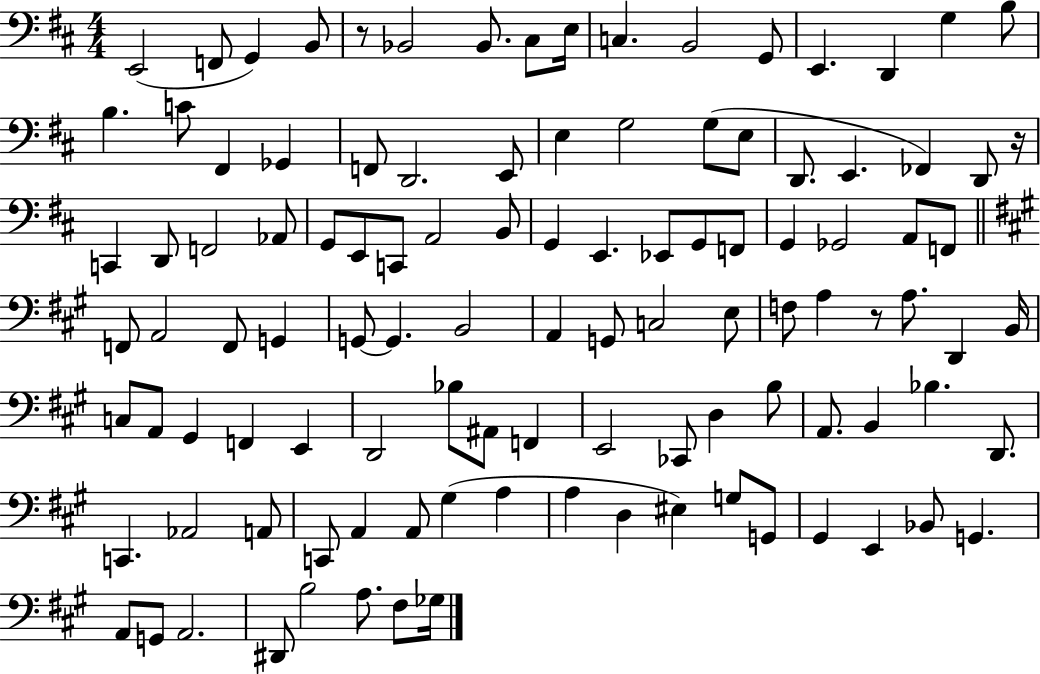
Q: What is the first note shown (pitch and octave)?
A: E2